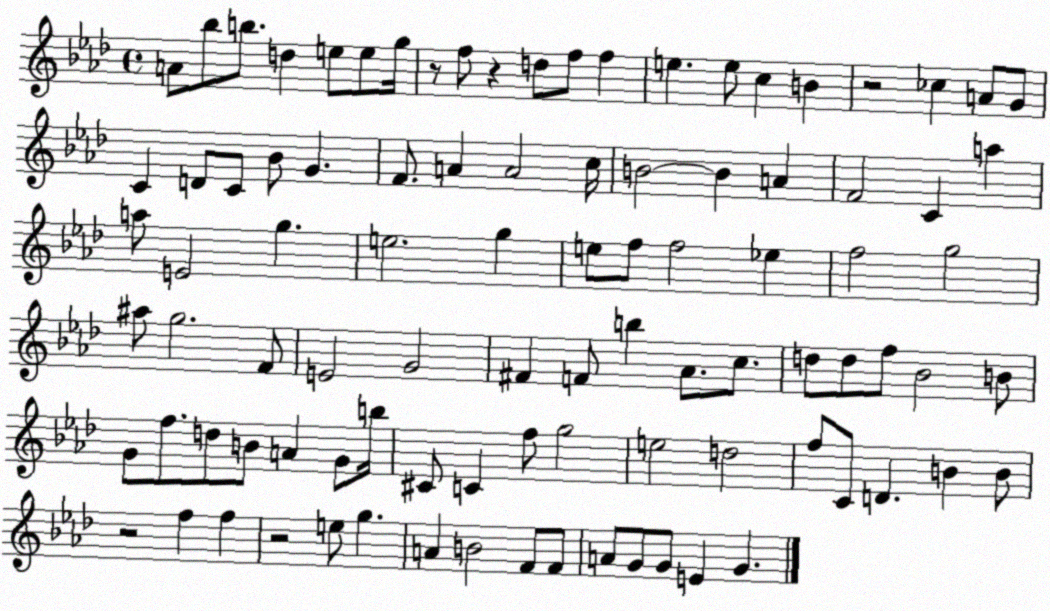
X:1
T:
M:C
L:1/8
K:Ab
=A b =b3/2 =d2 =e =e g/2 | z f z2 =d f f2 | =e3 =e c2 =B2 | z4 _c2 =A G |
C2 =D C B G3 | F3/2 =A2 =A4 c/2 | =B4- =B2 =A2 | F4 C2 =a2 |
=a =E4 g3 | =e6 g2 | =e f f4 _e2 | f4 g4 |
^a g6 F | =E4 G4 | ^F2 =F =b2 A3/2 c3/2 | =d =d f B4 =B |
G f3/2 =d =B =A2 G =b/2 | ^C =C2 f g4 | =e4 =d4 | f C =D3 =B2 =B |
z4 f2 f2 | z4 =e g3 | =A2 =B4 F F | =A G G =E2 G3 |]